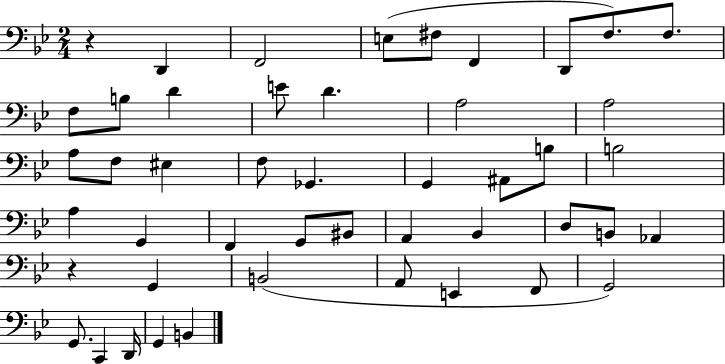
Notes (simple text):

R/q D2/q F2/h E3/e F#3/e F2/q D2/e F3/e. F3/e. F3/e B3/e D4/q E4/e D4/q. A3/h A3/h A3/e F3/e E#3/q F3/e Gb2/q. G2/q A#2/e B3/e B3/h A3/q G2/q F2/q G2/e B#2/e A2/q Bb2/q D3/e B2/e Ab2/q R/q G2/q B2/h A2/e E2/q F2/e G2/h G2/e. C2/q D2/s G2/q B2/q